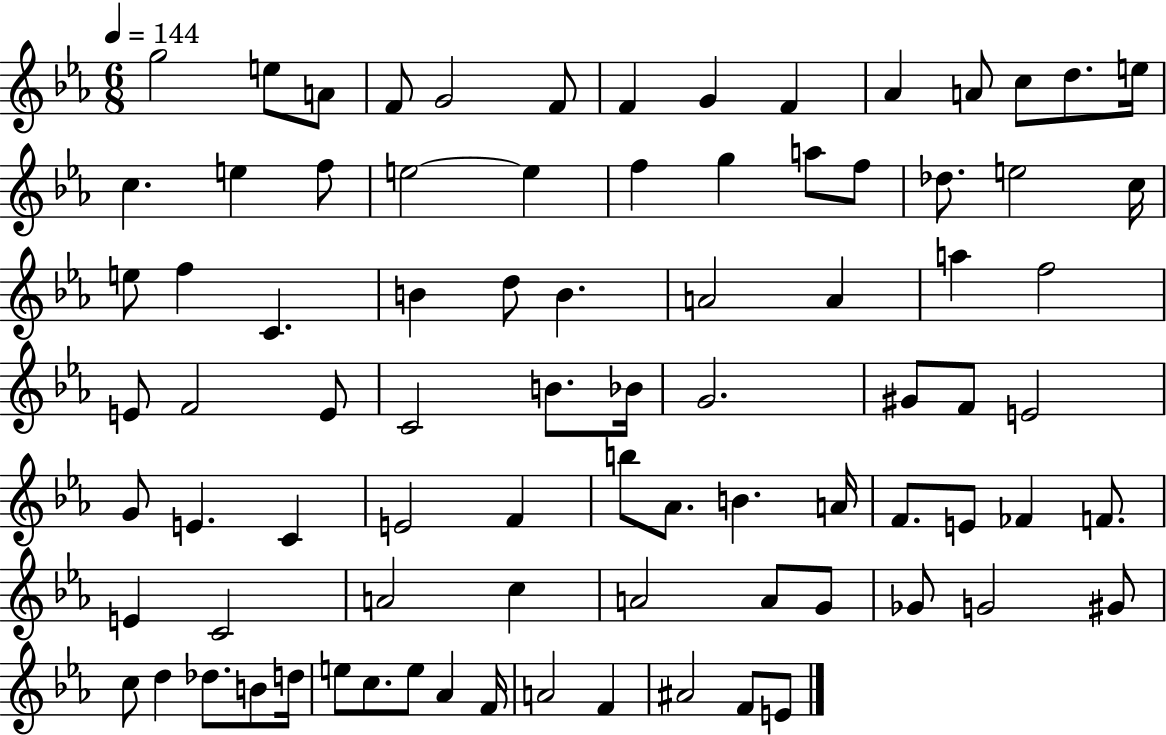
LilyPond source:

{
  \clef treble
  \numericTimeSignature
  \time 6/8
  \key ees \major
  \tempo 4 = 144
  g''2 e''8 a'8 | f'8 g'2 f'8 | f'4 g'4 f'4 | aes'4 a'8 c''8 d''8. e''16 | \break c''4. e''4 f''8 | e''2~ e''4 | f''4 g''4 a''8 f''8 | des''8. e''2 c''16 | \break e''8 f''4 c'4. | b'4 d''8 b'4. | a'2 a'4 | a''4 f''2 | \break e'8 f'2 e'8 | c'2 b'8. bes'16 | g'2. | gis'8 f'8 e'2 | \break g'8 e'4. c'4 | e'2 f'4 | b''8 aes'8. b'4. a'16 | f'8. e'8 fes'4 f'8. | \break e'4 c'2 | a'2 c''4 | a'2 a'8 g'8 | ges'8 g'2 gis'8 | \break c''8 d''4 des''8. b'8 d''16 | e''8 c''8. e''8 aes'4 f'16 | a'2 f'4 | ais'2 f'8 e'8 | \break \bar "|."
}